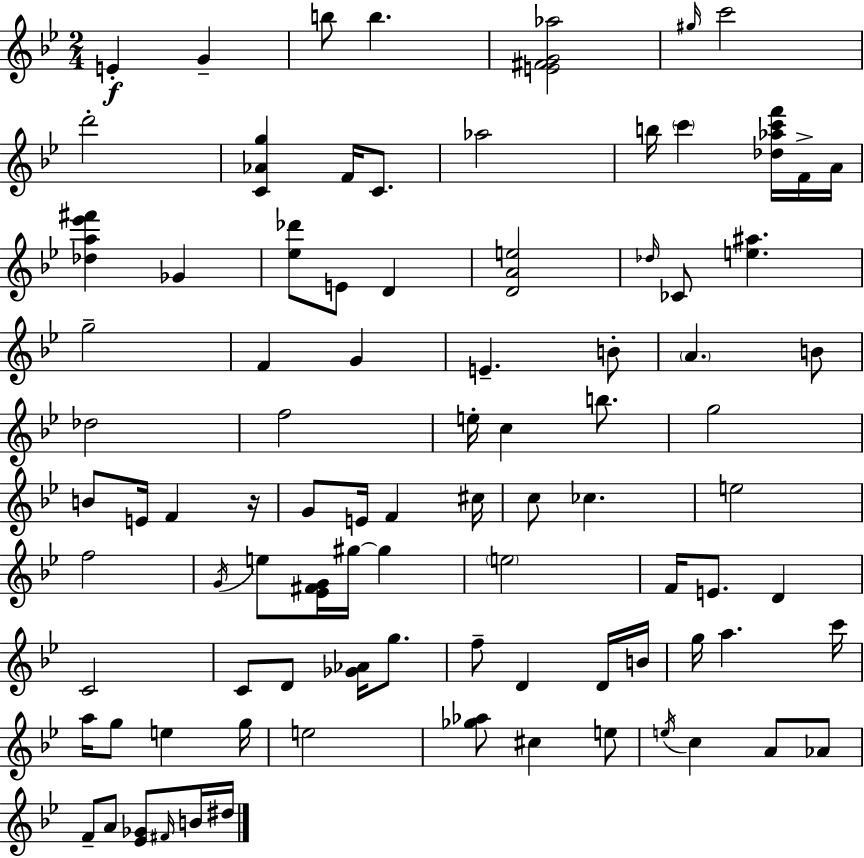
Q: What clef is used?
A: treble